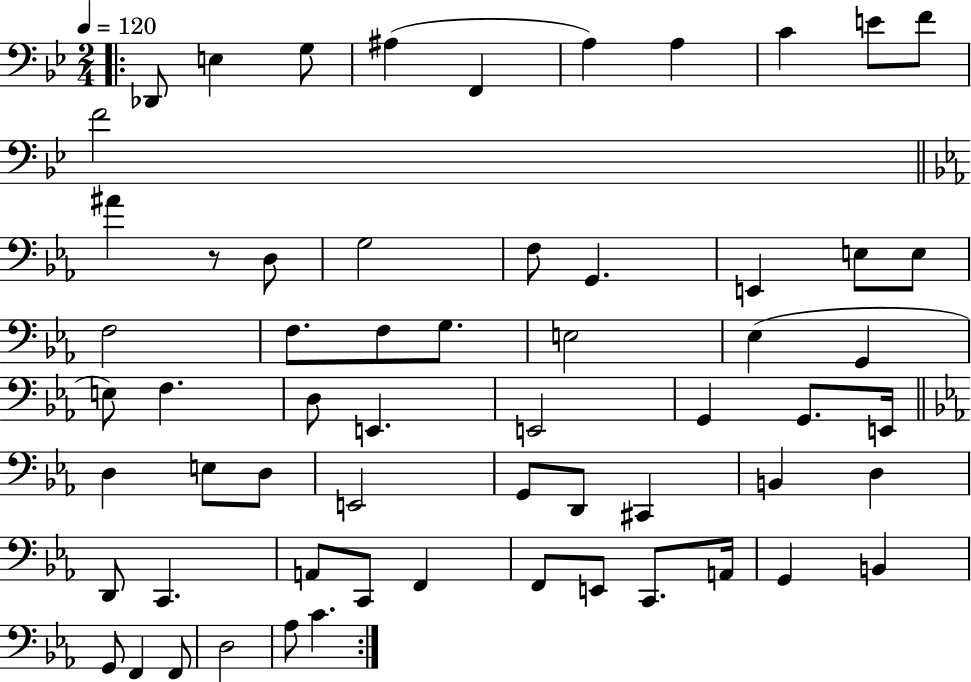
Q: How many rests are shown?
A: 1